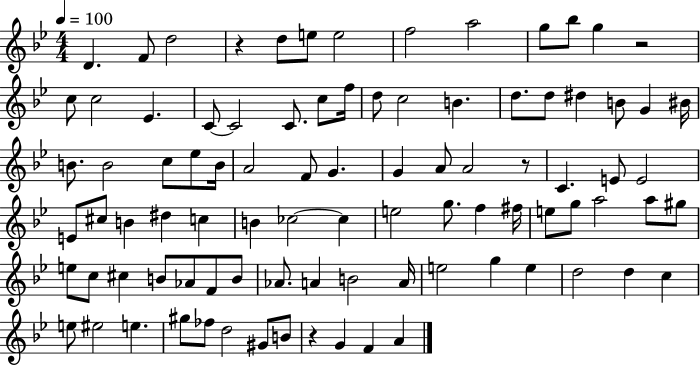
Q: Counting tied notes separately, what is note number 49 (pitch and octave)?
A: Cb5